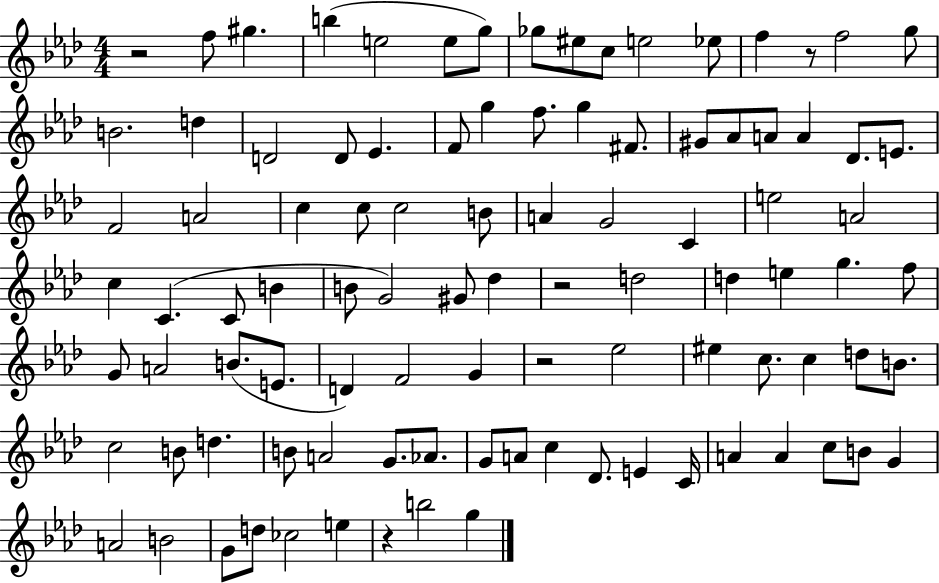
R/h F5/e G#5/q. B5/q E5/h E5/e G5/e Gb5/e E#5/e C5/e E5/h Eb5/e F5/q R/e F5/h G5/e B4/h. D5/q D4/h D4/e Eb4/q. F4/e G5/q F5/e. G5/q F#4/e. G#4/e Ab4/e A4/e A4/q Db4/e. E4/e. F4/h A4/h C5/q C5/e C5/h B4/e A4/q G4/h C4/q E5/h A4/h C5/q C4/q. C4/e B4/q B4/e G4/h G#4/e Db5/q R/h D5/h D5/q E5/q G5/q. F5/e G4/e A4/h B4/e. E4/e. D4/q F4/h G4/q R/h Eb5/h E#5/q C5/e. C5/q D5/e B4/e. C5/h B4/e D5/q. B4/e A4/h G4/e. Ab4/e. G4/e A4/e C5/q Db4/e. E4/q C4/s A4/q A4/q C5/e B4/e G4/q A4/h B4/h G4/e D5/e Cb5/h E5/q R/q B5/h G5/q